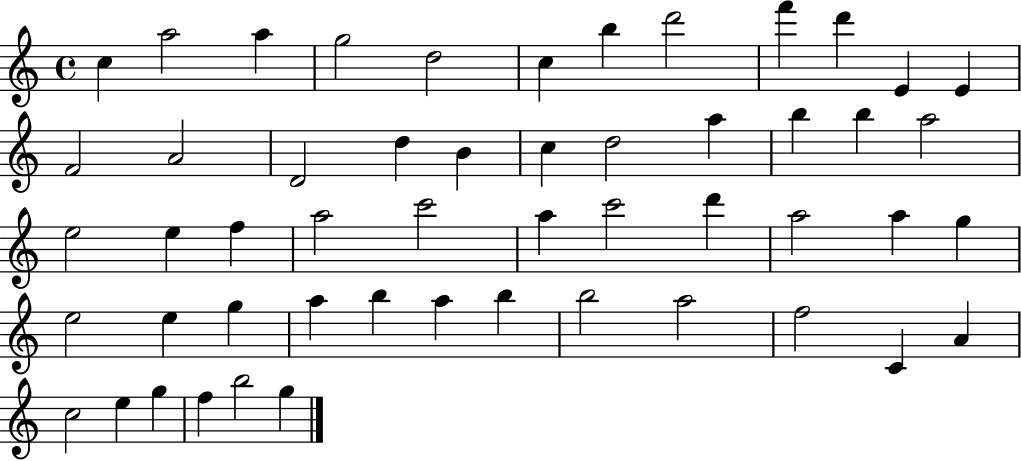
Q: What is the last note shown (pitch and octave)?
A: G5